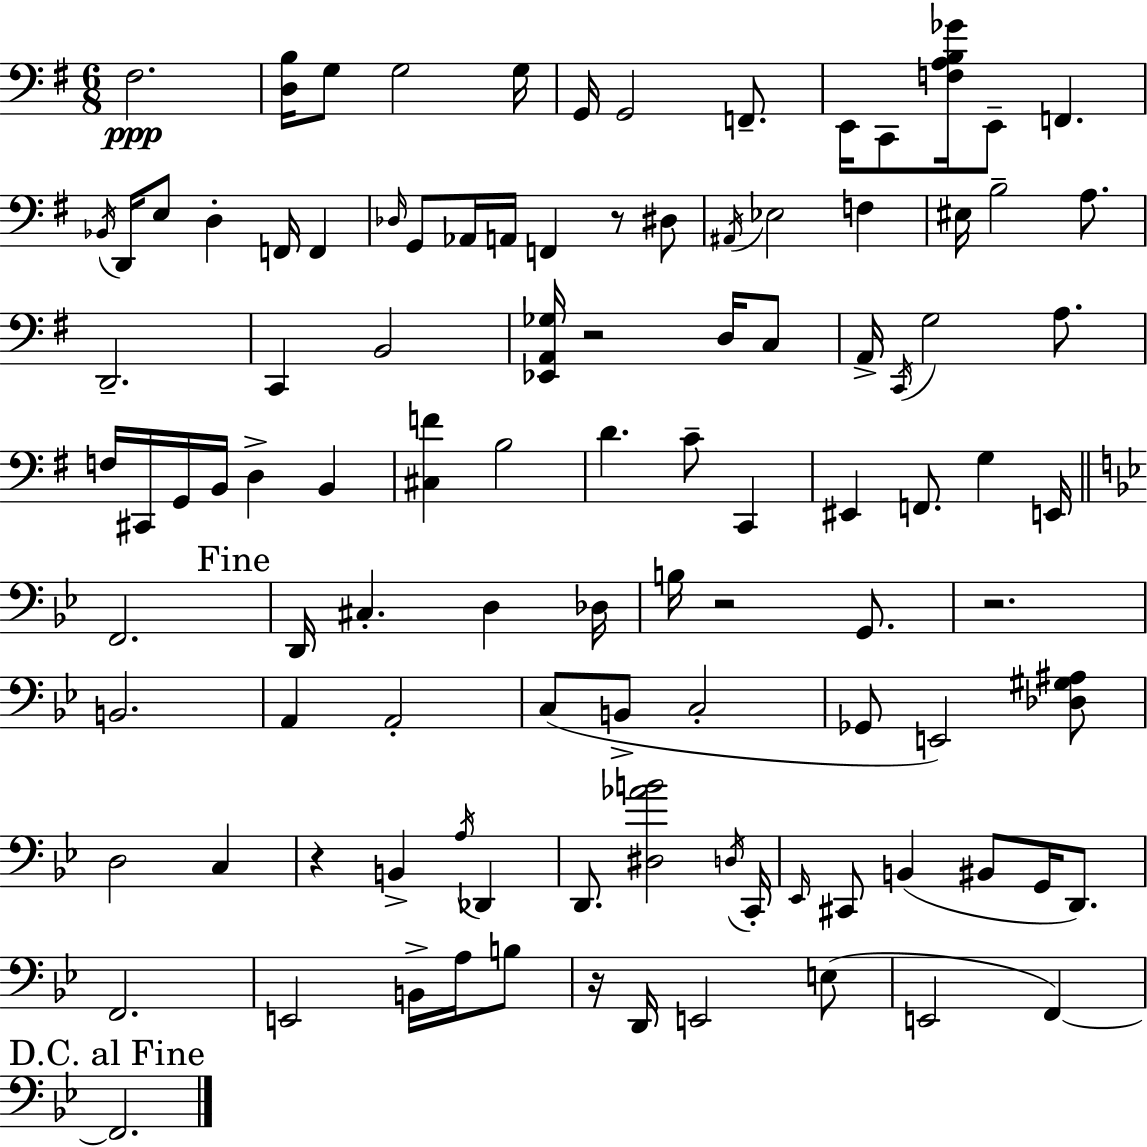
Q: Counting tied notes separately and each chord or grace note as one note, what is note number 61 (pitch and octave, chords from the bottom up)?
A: Db3